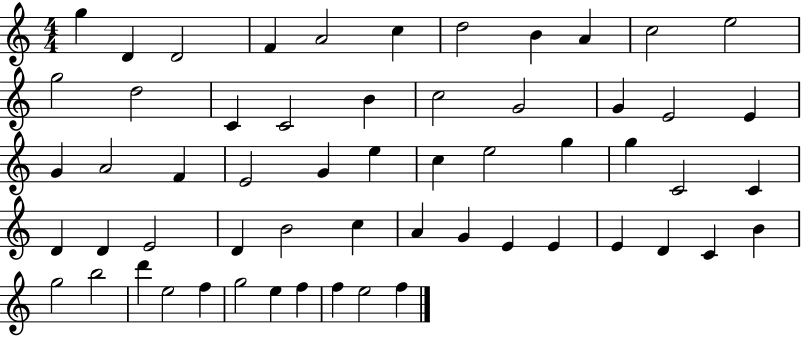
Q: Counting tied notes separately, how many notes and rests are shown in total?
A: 58